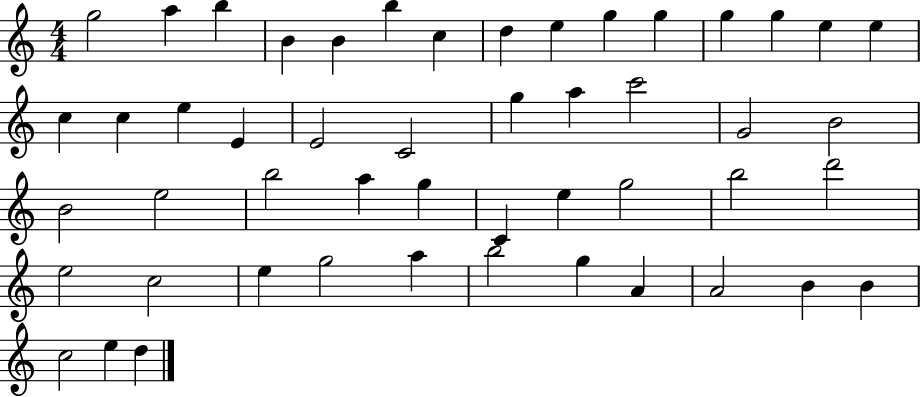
{
  \clef treble
  \numericTimeSignature
  \time 4/4
  \key c \major
  g''2 a''4 b''4 | b'4 b'4 b''4 c''4 | d''4 e''4 g''4 g''4 | g''4 g''4 e''4 e''4 | \break c''4 c''4 e''4 e'4 | e'2 c'2 | g''4 a''4 c'''2 | g'2 b'2 | \break b'2 e''2 | b''2 a''4 g''4 | c'4 e''4 g''2 | b''2 d'''2 | \break e''2 c''2 | e''4 g''2 a''4 | b''2 g''4 a'4 | a'2 b'4 b'4 | \break c''2 e''4 d''4 | \bar "|."
}